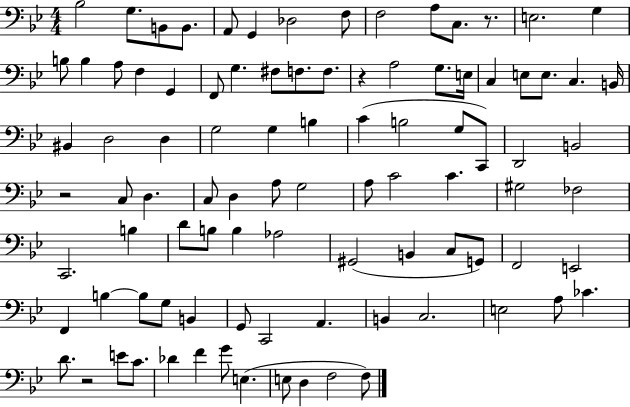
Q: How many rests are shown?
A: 4